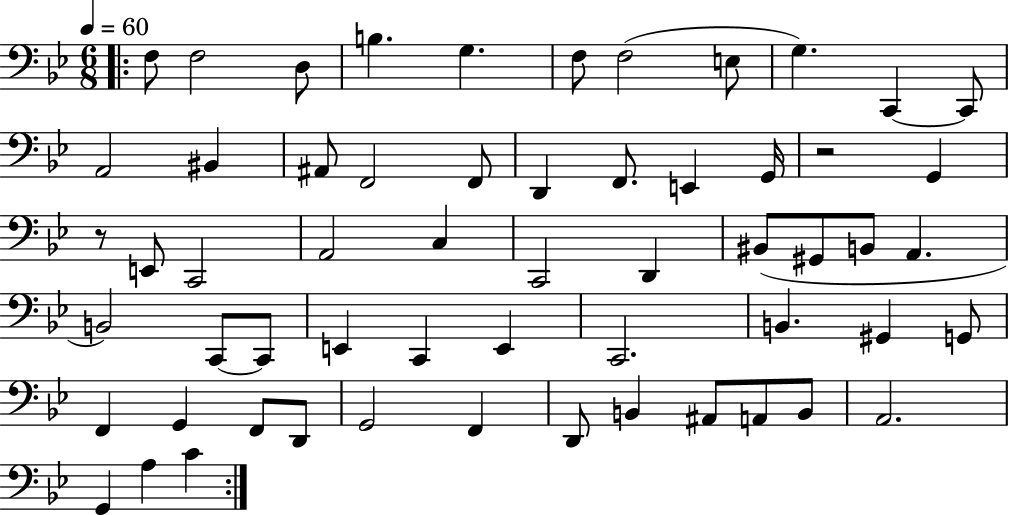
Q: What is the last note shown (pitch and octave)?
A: C4